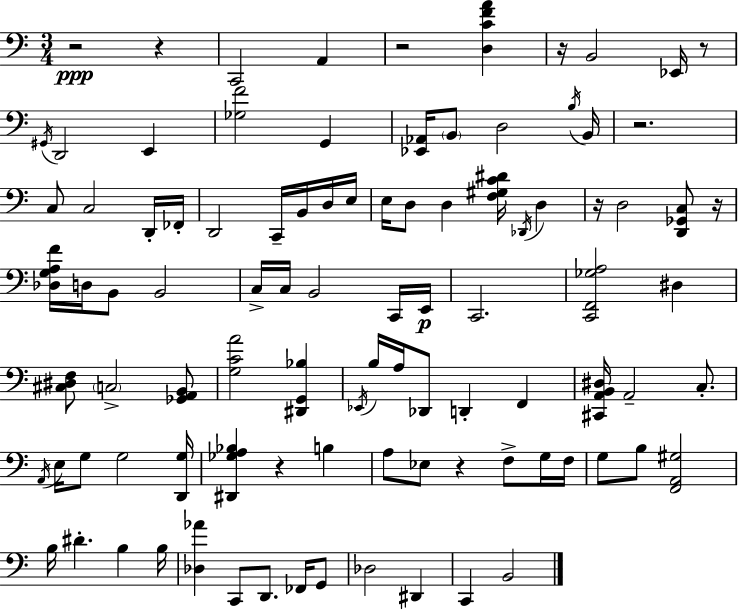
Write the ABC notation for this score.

X:1
T:
M:3/4
L:1/8
K:C clef=bass
!ppp!z4 z2 | C,,4 A,,2 | z4 [D,CFA]2 | z/2 B,,4 _E,,/2 z |
{/^G,,/2} D,,4 E,,2 | [_G,F]4 =G,,2 | [_E,,_A,,]/2 B,, D,4 {/B,/2} B,,/2 | z6 |
C, C,4 .D,,/2 ._F,,/2 | D,,4 !tenuto!C,,/2 B,,/2 D,/2 E,/2 | E,/2 D, D,2 [F,^G,C^D]/2 {/_D,,/2} =D,2 | z/2 D,4 [D,,_G,,C,] z/2 |
[_D,G,A,F]/2 =D,/2 B,, B,,4 | !accent!C,/2 C,/2 B,,4 C,,/2 !p!E,,/2 | C,,6 | [C,,F,,_G,A,]4 ^D,2 |
[^C,^D,F,] !accent!=C,4 [_G,,A,,B,,] | [G,CA]4 [^D,,G,,_B,]2 | {/_E,,/2} B,/2 A,/2 _D,, .=D,,2 F,,2 | [^C,,A,,B,,^D,]/2 !tenuto!A,,4 .=C,3/2 |
{/A,,/2} E,/2 G, G,4 [D,,G,]/2 | [^D,,_G,A,_B,]2 z2 =B,2 | A, _E, z2 !accent!F, G,/2 F,/2 | G, B, [F,,A,,^G,]4 |
B,/2 .^D3 B,2 B,/2 | [_D,_A]2 C,, =D,,3/2 _F,,/2 G,, | _D,4 ^D,,2 | C,,2 B,,4 |]